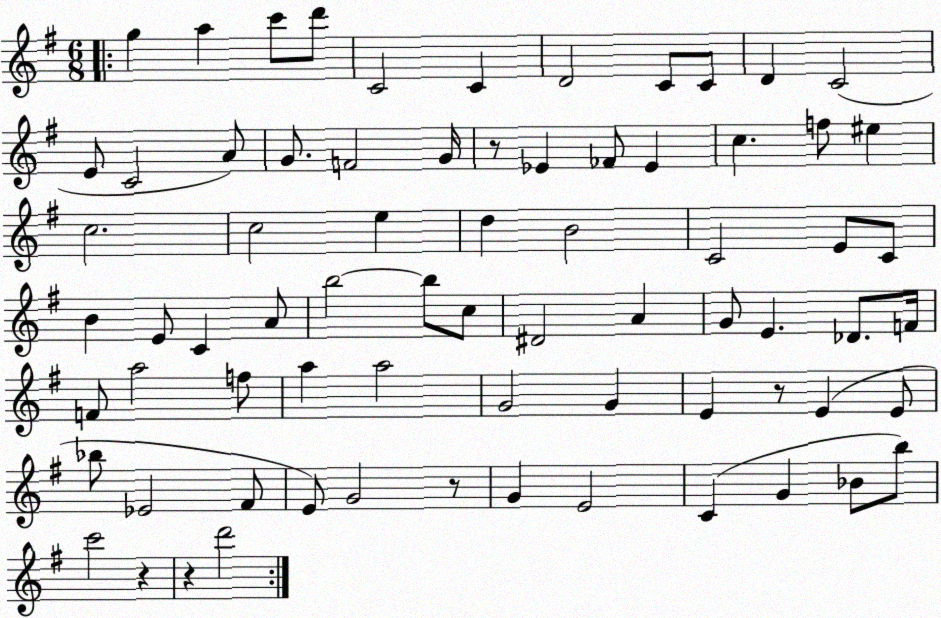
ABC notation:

X:1
T:
M:6/8
L:1/8
K:G
|: g2 a2 c' d' | C4 C2 | D4 C C | D2 (C4 |
E C4 A) | G3/2 =F4 G/2 | z _E2 _F _E2 | c3 =f ^e2 |
c6 | c4 e2 | d2 B4 | C4 E C |
B2 E C2 A | b4- b c | ^D4 A2 | G E3 _D3/2 =F/2 |
=F a4 =f | a2 a4 | G4 G2 | E2 z (E2 E |
_b _E4 F | E) G4 z | G2 E4 | (C2 G2 _B =b) |
c'4 z2 | z2 d'4 :|